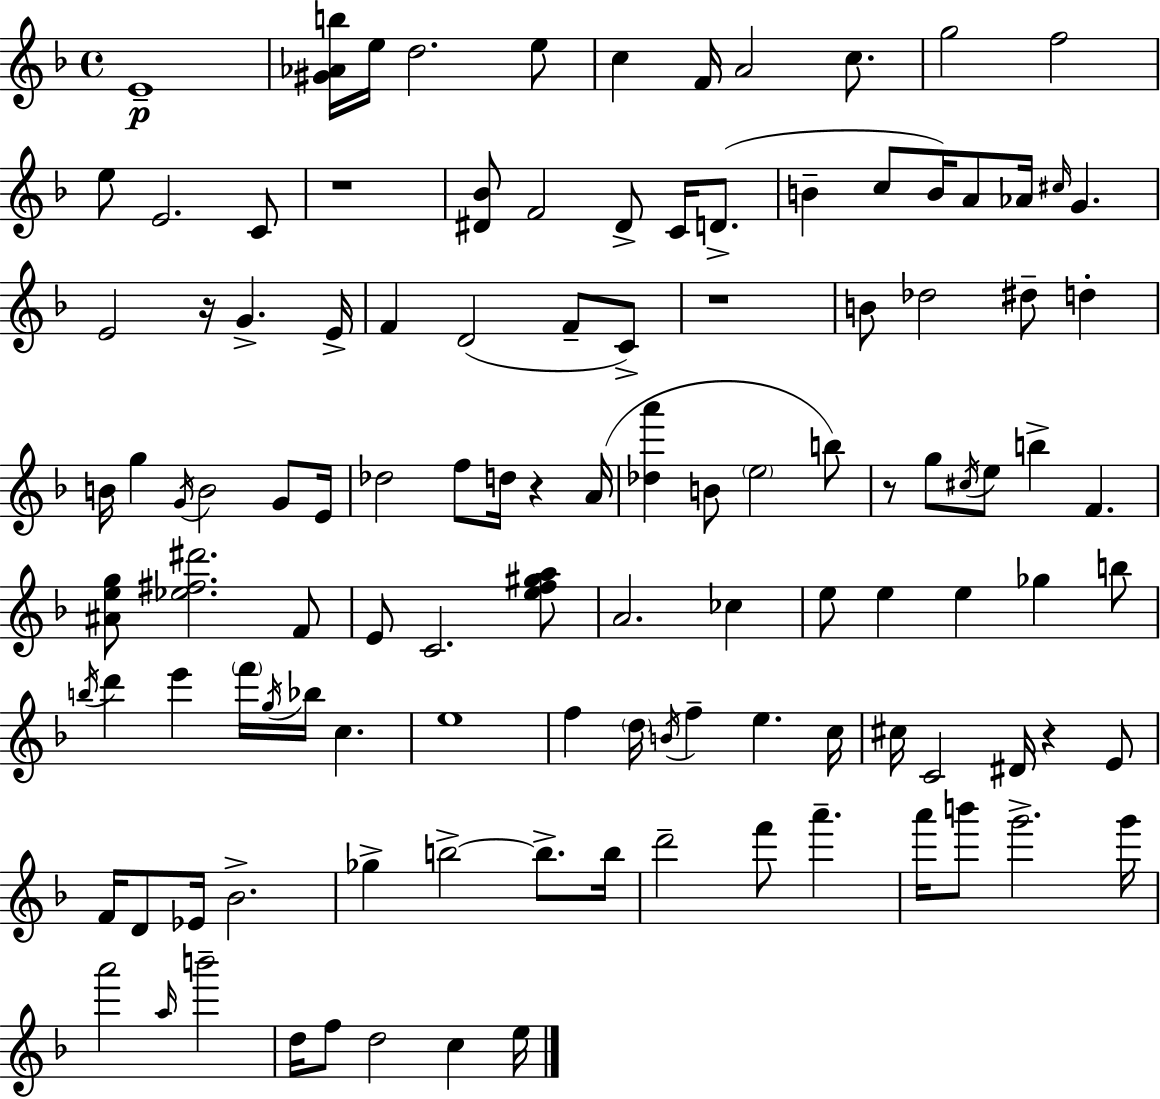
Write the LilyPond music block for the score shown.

{
  \clef treble
  \time 4/4
  \defaultTimeSignature
  \key f \major
  e'1--\p | <gis' aes' b''>16 e''16 d''2. e''8 | c''4 f'16 a'2 c''8. | g''2 f''2 | \break e''8 e'2. c'8 | r1 | <dis' bes'>8 f'2 dis'8-> c'16 d'8.->( | b'4-- c''8 b'16) a'8 aes'16 \grace { cis''16 } g'4. | \break e'2 r16 g'4.-> e'16-> | f'4 d'2( f'8-- c'8->) | r1 | b'8 des''2 dis''8-- d''4-. | \break b'16 g''4 \acciaccatura { g'16 } b'2 g'8 e'16 | des''2 f''8 d''16 r4 a'16( | <des'' a'''>4 b'8 \parenthesize e''2 b''8) | r8 g''8 \acciaccatura { cis''16 } e''8 b''4-> f'4. | \break <ais' e'' g''>8 <ees'' fis'' dis'''>2. f'8 | e'8 c'2. <e'' f'' gis'' a''>8 | a'2. ces''4 | e''8 e''4 e''4 ges''4 b''8 | \break \acciaccatura { b''16 } d'''4 e'''4 \parenthesize f'''16 \acciaccatura { g''16 } bes''16 c''4. | e''1 | f''4 \parenthesize d''16 \acciaccatura { b'16 } f''4-- e''4. c''16 | cis''16 c'2 dis'16 r4 e'8 | \break f'16 d'8 ees'16 bes'2.-> | ges''4-> b''2->~ b''8.-> b''16 | d'''2-- f'''8 a'''4.-- | a'''16 b'''8 g'''2.-> g'''16 | \break a'''2 \grace { a''16 } b'''2-- | d''16 f''8 d''2 c''4 e''16 | \bar "|."
}